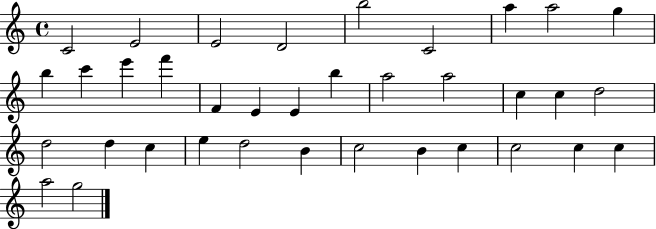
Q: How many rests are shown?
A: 0